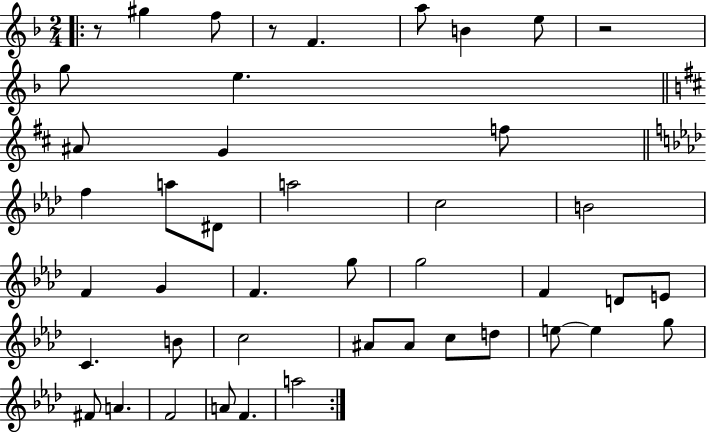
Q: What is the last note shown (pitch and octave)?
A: A5